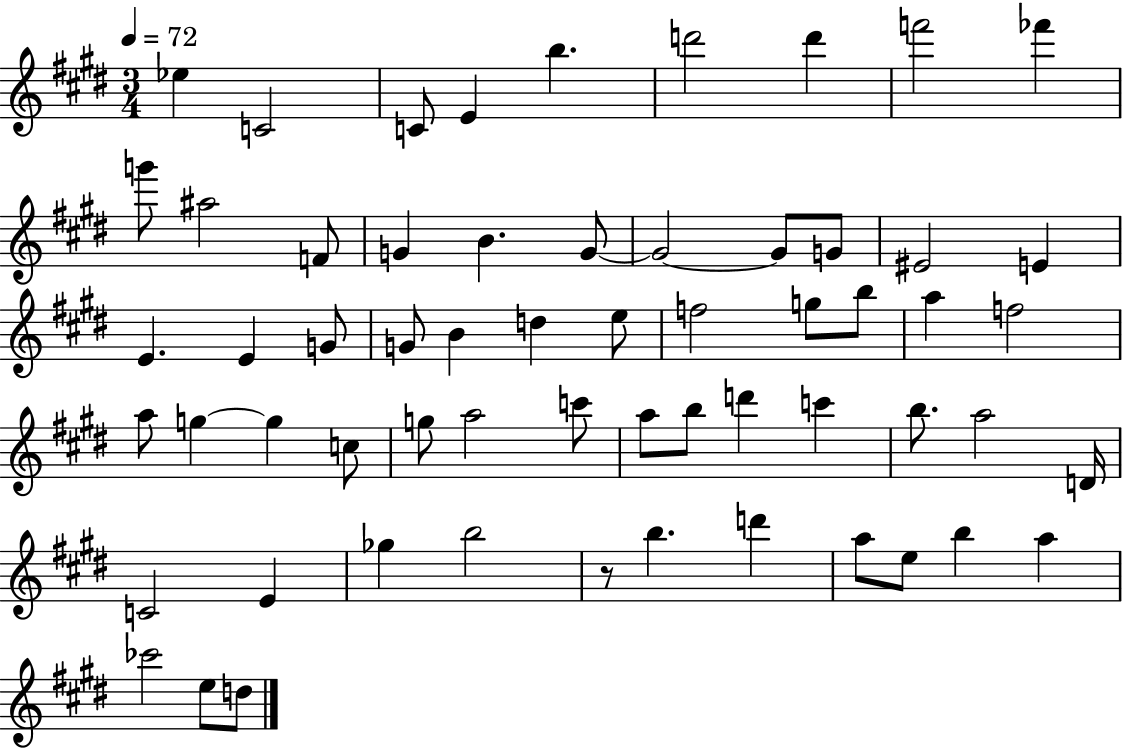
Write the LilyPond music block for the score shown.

{
  \clef treble
  \numericTimeSignature
  \time 3/4
  \key e \major
  \tempo 4 = 72
  ees''4 c'2 | c'8 e'4 b''4. | d'''2 d'''4 | f'''2 fes'''4 | \break g'''8 ais''2 f'8 | g'4 b'4. g'8~ | g'2~ g'8 g'8 | eis'2 e'4 | \break e'4. e'4 g'8 | g'8 b'4 d''4 e''8 | f''2 g''8 b''8 | a''4 f''2 | \break a''8 g''4~ g''4 c''8 | g''8 a''2 c'''8 | a''8 b''8 d'''4 c'''4 | b''8. a''2 d'16 | \break c'2 e'4 | ges''4 b''2 | r8 b''4. d'''4 | a''8 e''8 b''4 a''4 | \break ces'''2 e''8 d''8 | \bar "|."
}